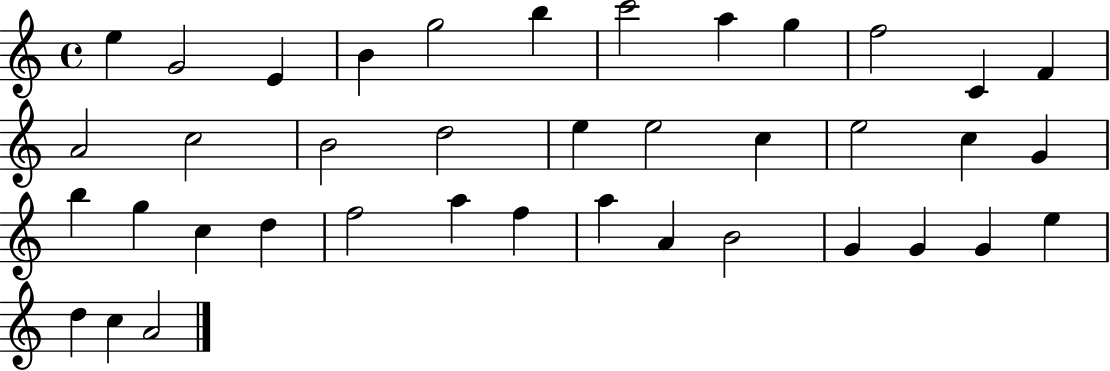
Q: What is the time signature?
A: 4/4